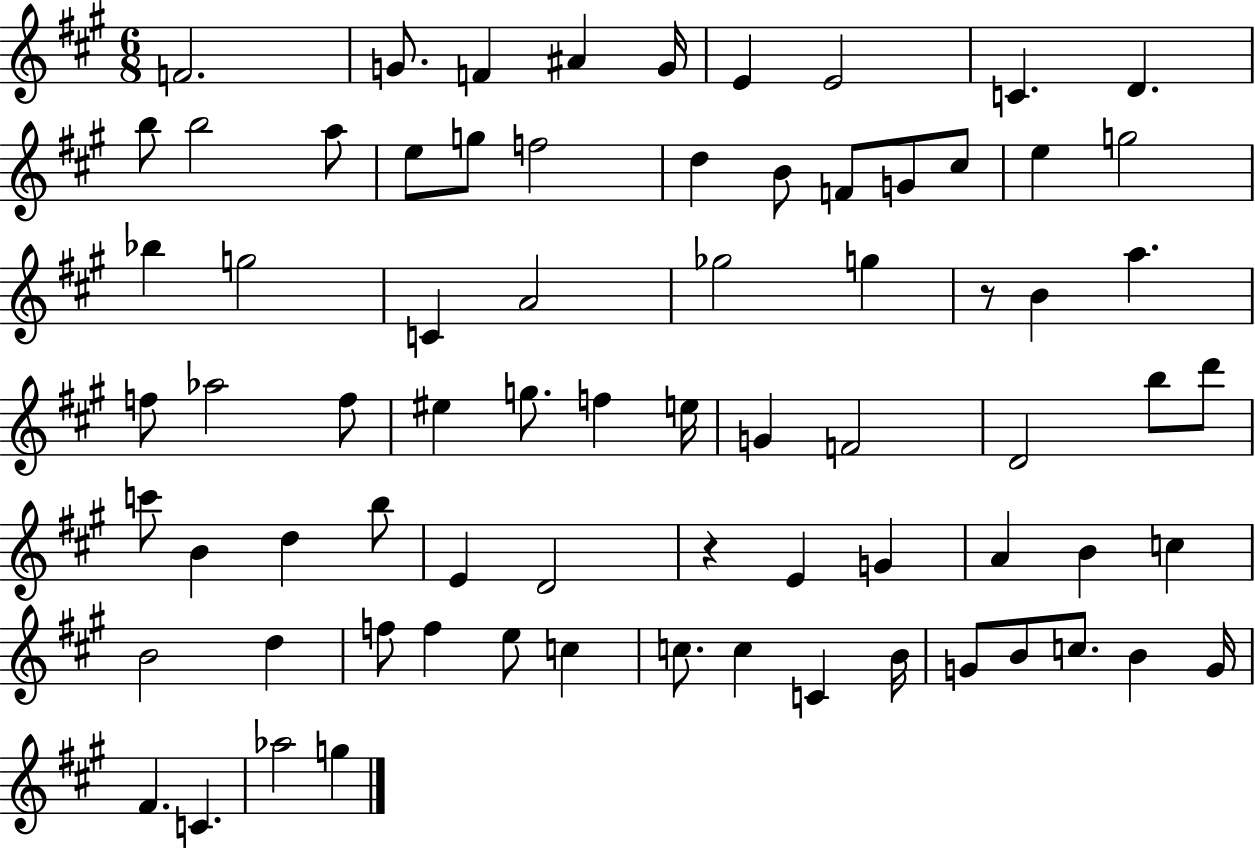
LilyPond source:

{
  \clef treble
  \numericTimeSignature
  \time 6/8
  \key a \major
  f'2. | g'8. f'4 ais'4 g'16 | e'4 e'2 | c'4. d'4. | \break b''8 b''2 a''8 | e''8 g''8 f''2 | d''4 b'8 f'8 g'8 cis''8 | e''4 g''2 | \break bes''4 g''2 | c'4 a'2 | ges''2 g''4 | r8 b'4 a''4. | \break f''8 aes''2 f''8 | eis''4 g''8. f''4 e''16 | g'4 f'2 | d'2 b''8 d'''8 | \break c'''8 b'4 d''4 b''8 | e'4 d'2 | r4 e'4 g'4 | a'4 b'4 c''4 | \break b'2 d''4 | f''8 f''4 e''8 c''4 | c''8. c''4 c'4 b'16 | g'8 b'8 c''8. b'4 g'16 | \break fis'4. c'4. | aes''2 g''4 | \bar "|."
}